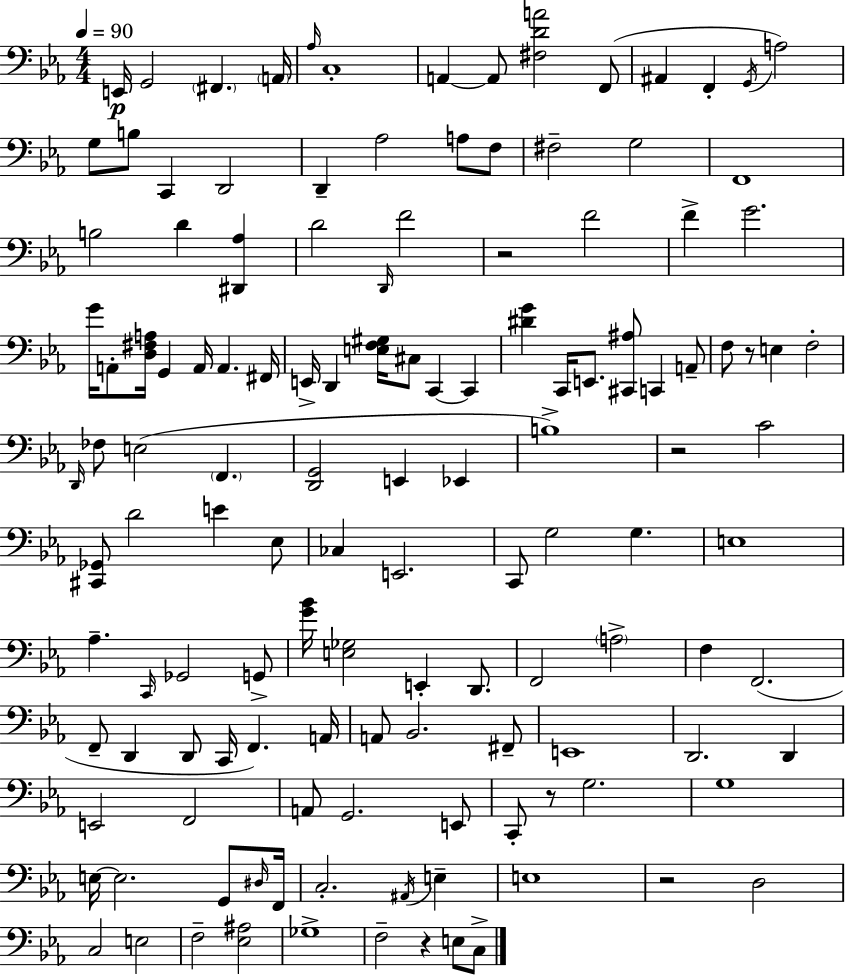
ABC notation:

X:1
T:
M:4/4
L:1/8
Q:1/4=90
K:Eb clef=bass
!p!=E,,/2 G,,4 ^F,,3 =A,,/2 | {A,/2} .C,8 | =A,,2- =A,, [^F,D=A]4 (=F,, | ^A,,2 .F,,2 {/G,,/2} =A,4) |
G, =B, C,,2 D,,4 | !tenuto!D,,2 A,4 =A, F, | !tenuto!^F,4 G,4 | F,,8 |
=B,4 D2 [^D,,A,]2 | D4 {D,,/2} F4 | z4 F4 | !accent!F2 G6 |
G/2 .=A,, [D,^F,=A,]/2 G,,2 =A,,/2 =A,,3 ^F,,/2 | !accent!=E,,/2 D,,2 [=E,F,^G,]/2 ^C, =C,,2- =C,,2 | [^DG]2 C,,/2 =E,,3/2 [^C,,^A,] =C,,2 !tenuto!=A,, | F, z =E,2 .F,4 |
{D,,/2} _F, (=E,4 =F,,3 | [D,,G,,]4 =E,,2 _E,,2 | !accent!=B,8) | z4 C4 |
[^C,,_G,,] D4 =E2 _E, | _C,2 =E,,6 | C,, G,4 G,3 | =E,8 |
!tenuto!A,3 {C,,/2} _G,,4 !accent!=G,, | [GB]/2 [=E,_G,]4 .=E,,2 D,,3/2 | F,,4 !accent!=A,4 | F,2 (F,,6 |
!tenuto!F,, D,,2 D,, C,,/2 F,,3) =A,,/2 | =A,, B,,6 !tenuto!^F,, | =E,,8 | D,,6 D,,2 |
=E,,4 F,,4 | =A,, G,,6 =E,, | .C,, z G,6 | G,8 |
=E,/2- =E,6 G,, {^D,/2} F,,/2 | .C,6 {/^A,,/2} !tenuto!=E,2 | =E,8 | z4 D,4 |
C,4 =E,4 | !tenuto!F,4 [E,^A,]4 | !accent!_G,8 | !tenuto!F,4 z2 =E, !accent!C, |]